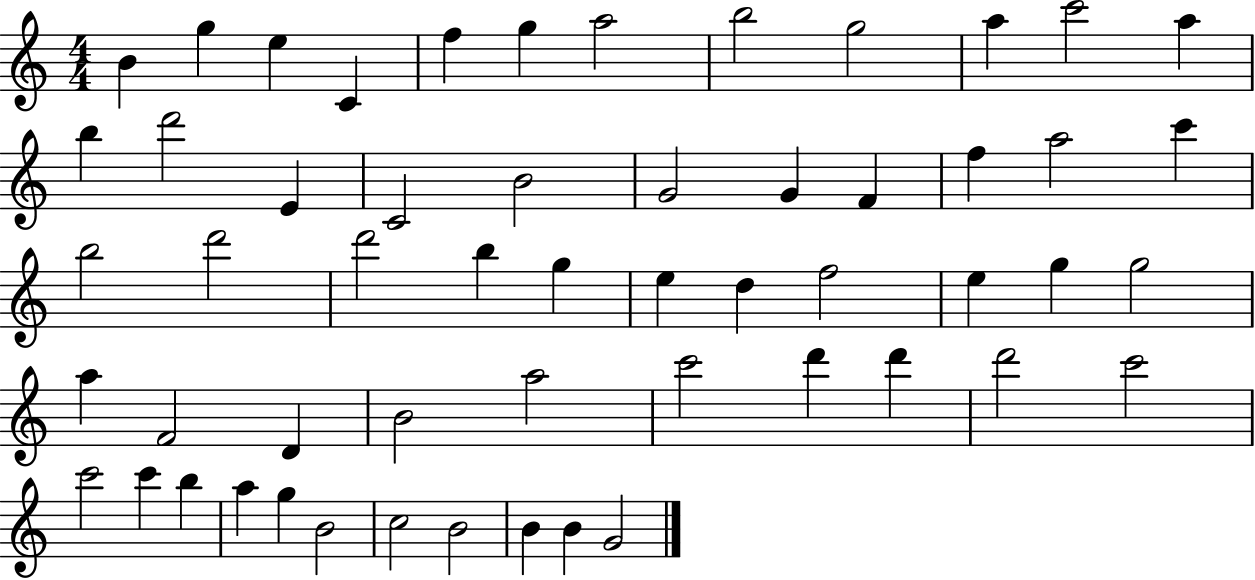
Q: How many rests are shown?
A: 0